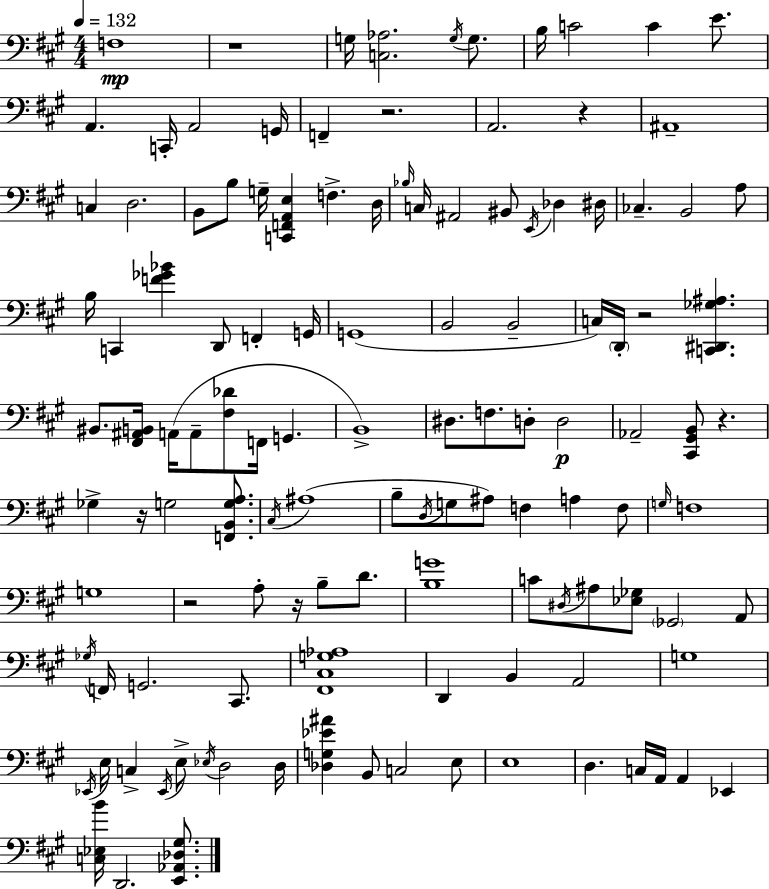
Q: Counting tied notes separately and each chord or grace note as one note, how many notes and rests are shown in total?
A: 123